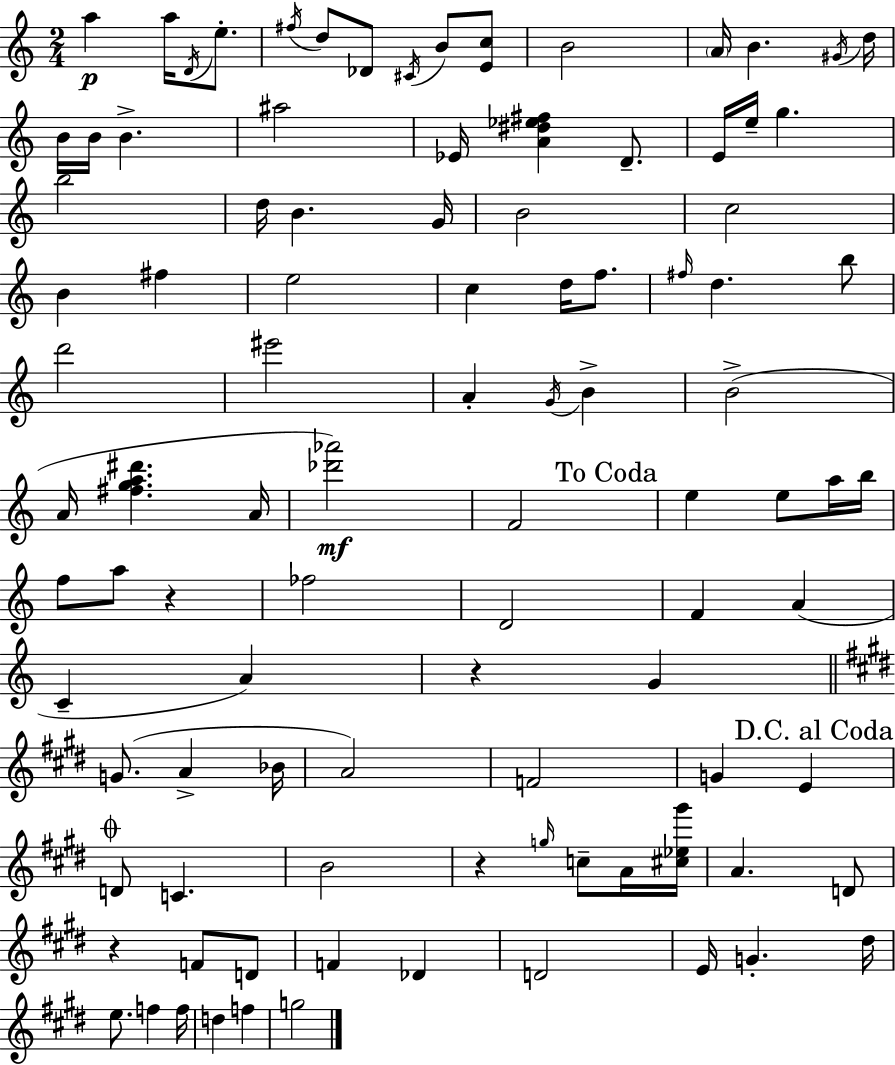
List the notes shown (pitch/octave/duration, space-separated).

A5/q A5/s {D4/s} E5/e. {F#5/s} D5/e Db4/e {C#4/s} B4/e [E4,C5]/e B4/h A4/s B4/q. {G#4/s} D5/s B4/s B4/s B4/q. A#5/h Eb4/s [A4,D#5,Eb5,F#5]/q D4/e. E4/s E5/s G5/q. B5/h D5/s B4/q. G4/s B4/h C5/h B4/q F#5/q E5/h C5/q D5/s F5/e. {F#5/s} D5/q. B5/e D6/h E#6/h A4/q {G4/s} B4/q B4/h A4/s [F#5,G5,A5,D#6]/q. A4/s [Db6,Ab6]/h F4/h E5/q E5/e A5/s B5/s F5/e A5/e R/q Fb5/h D4/h F4/q A4/q C4/q A4/q R/q G4/q G4/e. A4/q Bb4/s A4/h F4/h G4/q E4/q D4/e C4/q. B4/h R/q {G5/s} C5/e A4/s [C#5,Eb5,G#6]/s A4/q. D4/e R/q F4/e D4/e F4/q Db4/q D4/h E4/s G4/q. D#5/s E5/e. F5/q F5/s D5/q F5/q G5/h